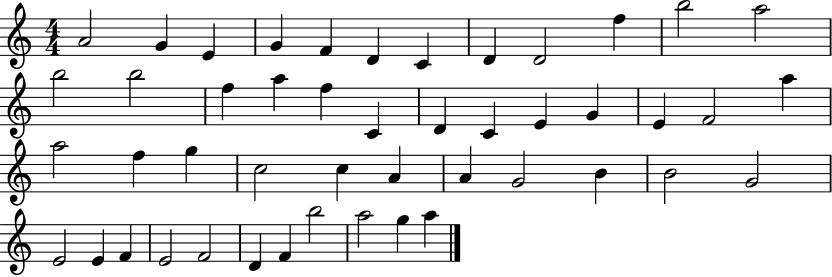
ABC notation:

X:1
T:
M:4/4
L:1/8
K:C
A4 G2 E2 | G2 F2 D2 C2 | D2 D4 f2 | b4 a4 |
b4 b4 | f2 a2 f2 C2 | D2 C2 E2 G2 | E2 F4 a2 |
a4 f2 g2 | c4 c2 A2 | A2 G4 B2 | B4 G4 |
E4 E2 F2 | E4 F4 | D2 F2 b4 | a4 g2 a2 |]